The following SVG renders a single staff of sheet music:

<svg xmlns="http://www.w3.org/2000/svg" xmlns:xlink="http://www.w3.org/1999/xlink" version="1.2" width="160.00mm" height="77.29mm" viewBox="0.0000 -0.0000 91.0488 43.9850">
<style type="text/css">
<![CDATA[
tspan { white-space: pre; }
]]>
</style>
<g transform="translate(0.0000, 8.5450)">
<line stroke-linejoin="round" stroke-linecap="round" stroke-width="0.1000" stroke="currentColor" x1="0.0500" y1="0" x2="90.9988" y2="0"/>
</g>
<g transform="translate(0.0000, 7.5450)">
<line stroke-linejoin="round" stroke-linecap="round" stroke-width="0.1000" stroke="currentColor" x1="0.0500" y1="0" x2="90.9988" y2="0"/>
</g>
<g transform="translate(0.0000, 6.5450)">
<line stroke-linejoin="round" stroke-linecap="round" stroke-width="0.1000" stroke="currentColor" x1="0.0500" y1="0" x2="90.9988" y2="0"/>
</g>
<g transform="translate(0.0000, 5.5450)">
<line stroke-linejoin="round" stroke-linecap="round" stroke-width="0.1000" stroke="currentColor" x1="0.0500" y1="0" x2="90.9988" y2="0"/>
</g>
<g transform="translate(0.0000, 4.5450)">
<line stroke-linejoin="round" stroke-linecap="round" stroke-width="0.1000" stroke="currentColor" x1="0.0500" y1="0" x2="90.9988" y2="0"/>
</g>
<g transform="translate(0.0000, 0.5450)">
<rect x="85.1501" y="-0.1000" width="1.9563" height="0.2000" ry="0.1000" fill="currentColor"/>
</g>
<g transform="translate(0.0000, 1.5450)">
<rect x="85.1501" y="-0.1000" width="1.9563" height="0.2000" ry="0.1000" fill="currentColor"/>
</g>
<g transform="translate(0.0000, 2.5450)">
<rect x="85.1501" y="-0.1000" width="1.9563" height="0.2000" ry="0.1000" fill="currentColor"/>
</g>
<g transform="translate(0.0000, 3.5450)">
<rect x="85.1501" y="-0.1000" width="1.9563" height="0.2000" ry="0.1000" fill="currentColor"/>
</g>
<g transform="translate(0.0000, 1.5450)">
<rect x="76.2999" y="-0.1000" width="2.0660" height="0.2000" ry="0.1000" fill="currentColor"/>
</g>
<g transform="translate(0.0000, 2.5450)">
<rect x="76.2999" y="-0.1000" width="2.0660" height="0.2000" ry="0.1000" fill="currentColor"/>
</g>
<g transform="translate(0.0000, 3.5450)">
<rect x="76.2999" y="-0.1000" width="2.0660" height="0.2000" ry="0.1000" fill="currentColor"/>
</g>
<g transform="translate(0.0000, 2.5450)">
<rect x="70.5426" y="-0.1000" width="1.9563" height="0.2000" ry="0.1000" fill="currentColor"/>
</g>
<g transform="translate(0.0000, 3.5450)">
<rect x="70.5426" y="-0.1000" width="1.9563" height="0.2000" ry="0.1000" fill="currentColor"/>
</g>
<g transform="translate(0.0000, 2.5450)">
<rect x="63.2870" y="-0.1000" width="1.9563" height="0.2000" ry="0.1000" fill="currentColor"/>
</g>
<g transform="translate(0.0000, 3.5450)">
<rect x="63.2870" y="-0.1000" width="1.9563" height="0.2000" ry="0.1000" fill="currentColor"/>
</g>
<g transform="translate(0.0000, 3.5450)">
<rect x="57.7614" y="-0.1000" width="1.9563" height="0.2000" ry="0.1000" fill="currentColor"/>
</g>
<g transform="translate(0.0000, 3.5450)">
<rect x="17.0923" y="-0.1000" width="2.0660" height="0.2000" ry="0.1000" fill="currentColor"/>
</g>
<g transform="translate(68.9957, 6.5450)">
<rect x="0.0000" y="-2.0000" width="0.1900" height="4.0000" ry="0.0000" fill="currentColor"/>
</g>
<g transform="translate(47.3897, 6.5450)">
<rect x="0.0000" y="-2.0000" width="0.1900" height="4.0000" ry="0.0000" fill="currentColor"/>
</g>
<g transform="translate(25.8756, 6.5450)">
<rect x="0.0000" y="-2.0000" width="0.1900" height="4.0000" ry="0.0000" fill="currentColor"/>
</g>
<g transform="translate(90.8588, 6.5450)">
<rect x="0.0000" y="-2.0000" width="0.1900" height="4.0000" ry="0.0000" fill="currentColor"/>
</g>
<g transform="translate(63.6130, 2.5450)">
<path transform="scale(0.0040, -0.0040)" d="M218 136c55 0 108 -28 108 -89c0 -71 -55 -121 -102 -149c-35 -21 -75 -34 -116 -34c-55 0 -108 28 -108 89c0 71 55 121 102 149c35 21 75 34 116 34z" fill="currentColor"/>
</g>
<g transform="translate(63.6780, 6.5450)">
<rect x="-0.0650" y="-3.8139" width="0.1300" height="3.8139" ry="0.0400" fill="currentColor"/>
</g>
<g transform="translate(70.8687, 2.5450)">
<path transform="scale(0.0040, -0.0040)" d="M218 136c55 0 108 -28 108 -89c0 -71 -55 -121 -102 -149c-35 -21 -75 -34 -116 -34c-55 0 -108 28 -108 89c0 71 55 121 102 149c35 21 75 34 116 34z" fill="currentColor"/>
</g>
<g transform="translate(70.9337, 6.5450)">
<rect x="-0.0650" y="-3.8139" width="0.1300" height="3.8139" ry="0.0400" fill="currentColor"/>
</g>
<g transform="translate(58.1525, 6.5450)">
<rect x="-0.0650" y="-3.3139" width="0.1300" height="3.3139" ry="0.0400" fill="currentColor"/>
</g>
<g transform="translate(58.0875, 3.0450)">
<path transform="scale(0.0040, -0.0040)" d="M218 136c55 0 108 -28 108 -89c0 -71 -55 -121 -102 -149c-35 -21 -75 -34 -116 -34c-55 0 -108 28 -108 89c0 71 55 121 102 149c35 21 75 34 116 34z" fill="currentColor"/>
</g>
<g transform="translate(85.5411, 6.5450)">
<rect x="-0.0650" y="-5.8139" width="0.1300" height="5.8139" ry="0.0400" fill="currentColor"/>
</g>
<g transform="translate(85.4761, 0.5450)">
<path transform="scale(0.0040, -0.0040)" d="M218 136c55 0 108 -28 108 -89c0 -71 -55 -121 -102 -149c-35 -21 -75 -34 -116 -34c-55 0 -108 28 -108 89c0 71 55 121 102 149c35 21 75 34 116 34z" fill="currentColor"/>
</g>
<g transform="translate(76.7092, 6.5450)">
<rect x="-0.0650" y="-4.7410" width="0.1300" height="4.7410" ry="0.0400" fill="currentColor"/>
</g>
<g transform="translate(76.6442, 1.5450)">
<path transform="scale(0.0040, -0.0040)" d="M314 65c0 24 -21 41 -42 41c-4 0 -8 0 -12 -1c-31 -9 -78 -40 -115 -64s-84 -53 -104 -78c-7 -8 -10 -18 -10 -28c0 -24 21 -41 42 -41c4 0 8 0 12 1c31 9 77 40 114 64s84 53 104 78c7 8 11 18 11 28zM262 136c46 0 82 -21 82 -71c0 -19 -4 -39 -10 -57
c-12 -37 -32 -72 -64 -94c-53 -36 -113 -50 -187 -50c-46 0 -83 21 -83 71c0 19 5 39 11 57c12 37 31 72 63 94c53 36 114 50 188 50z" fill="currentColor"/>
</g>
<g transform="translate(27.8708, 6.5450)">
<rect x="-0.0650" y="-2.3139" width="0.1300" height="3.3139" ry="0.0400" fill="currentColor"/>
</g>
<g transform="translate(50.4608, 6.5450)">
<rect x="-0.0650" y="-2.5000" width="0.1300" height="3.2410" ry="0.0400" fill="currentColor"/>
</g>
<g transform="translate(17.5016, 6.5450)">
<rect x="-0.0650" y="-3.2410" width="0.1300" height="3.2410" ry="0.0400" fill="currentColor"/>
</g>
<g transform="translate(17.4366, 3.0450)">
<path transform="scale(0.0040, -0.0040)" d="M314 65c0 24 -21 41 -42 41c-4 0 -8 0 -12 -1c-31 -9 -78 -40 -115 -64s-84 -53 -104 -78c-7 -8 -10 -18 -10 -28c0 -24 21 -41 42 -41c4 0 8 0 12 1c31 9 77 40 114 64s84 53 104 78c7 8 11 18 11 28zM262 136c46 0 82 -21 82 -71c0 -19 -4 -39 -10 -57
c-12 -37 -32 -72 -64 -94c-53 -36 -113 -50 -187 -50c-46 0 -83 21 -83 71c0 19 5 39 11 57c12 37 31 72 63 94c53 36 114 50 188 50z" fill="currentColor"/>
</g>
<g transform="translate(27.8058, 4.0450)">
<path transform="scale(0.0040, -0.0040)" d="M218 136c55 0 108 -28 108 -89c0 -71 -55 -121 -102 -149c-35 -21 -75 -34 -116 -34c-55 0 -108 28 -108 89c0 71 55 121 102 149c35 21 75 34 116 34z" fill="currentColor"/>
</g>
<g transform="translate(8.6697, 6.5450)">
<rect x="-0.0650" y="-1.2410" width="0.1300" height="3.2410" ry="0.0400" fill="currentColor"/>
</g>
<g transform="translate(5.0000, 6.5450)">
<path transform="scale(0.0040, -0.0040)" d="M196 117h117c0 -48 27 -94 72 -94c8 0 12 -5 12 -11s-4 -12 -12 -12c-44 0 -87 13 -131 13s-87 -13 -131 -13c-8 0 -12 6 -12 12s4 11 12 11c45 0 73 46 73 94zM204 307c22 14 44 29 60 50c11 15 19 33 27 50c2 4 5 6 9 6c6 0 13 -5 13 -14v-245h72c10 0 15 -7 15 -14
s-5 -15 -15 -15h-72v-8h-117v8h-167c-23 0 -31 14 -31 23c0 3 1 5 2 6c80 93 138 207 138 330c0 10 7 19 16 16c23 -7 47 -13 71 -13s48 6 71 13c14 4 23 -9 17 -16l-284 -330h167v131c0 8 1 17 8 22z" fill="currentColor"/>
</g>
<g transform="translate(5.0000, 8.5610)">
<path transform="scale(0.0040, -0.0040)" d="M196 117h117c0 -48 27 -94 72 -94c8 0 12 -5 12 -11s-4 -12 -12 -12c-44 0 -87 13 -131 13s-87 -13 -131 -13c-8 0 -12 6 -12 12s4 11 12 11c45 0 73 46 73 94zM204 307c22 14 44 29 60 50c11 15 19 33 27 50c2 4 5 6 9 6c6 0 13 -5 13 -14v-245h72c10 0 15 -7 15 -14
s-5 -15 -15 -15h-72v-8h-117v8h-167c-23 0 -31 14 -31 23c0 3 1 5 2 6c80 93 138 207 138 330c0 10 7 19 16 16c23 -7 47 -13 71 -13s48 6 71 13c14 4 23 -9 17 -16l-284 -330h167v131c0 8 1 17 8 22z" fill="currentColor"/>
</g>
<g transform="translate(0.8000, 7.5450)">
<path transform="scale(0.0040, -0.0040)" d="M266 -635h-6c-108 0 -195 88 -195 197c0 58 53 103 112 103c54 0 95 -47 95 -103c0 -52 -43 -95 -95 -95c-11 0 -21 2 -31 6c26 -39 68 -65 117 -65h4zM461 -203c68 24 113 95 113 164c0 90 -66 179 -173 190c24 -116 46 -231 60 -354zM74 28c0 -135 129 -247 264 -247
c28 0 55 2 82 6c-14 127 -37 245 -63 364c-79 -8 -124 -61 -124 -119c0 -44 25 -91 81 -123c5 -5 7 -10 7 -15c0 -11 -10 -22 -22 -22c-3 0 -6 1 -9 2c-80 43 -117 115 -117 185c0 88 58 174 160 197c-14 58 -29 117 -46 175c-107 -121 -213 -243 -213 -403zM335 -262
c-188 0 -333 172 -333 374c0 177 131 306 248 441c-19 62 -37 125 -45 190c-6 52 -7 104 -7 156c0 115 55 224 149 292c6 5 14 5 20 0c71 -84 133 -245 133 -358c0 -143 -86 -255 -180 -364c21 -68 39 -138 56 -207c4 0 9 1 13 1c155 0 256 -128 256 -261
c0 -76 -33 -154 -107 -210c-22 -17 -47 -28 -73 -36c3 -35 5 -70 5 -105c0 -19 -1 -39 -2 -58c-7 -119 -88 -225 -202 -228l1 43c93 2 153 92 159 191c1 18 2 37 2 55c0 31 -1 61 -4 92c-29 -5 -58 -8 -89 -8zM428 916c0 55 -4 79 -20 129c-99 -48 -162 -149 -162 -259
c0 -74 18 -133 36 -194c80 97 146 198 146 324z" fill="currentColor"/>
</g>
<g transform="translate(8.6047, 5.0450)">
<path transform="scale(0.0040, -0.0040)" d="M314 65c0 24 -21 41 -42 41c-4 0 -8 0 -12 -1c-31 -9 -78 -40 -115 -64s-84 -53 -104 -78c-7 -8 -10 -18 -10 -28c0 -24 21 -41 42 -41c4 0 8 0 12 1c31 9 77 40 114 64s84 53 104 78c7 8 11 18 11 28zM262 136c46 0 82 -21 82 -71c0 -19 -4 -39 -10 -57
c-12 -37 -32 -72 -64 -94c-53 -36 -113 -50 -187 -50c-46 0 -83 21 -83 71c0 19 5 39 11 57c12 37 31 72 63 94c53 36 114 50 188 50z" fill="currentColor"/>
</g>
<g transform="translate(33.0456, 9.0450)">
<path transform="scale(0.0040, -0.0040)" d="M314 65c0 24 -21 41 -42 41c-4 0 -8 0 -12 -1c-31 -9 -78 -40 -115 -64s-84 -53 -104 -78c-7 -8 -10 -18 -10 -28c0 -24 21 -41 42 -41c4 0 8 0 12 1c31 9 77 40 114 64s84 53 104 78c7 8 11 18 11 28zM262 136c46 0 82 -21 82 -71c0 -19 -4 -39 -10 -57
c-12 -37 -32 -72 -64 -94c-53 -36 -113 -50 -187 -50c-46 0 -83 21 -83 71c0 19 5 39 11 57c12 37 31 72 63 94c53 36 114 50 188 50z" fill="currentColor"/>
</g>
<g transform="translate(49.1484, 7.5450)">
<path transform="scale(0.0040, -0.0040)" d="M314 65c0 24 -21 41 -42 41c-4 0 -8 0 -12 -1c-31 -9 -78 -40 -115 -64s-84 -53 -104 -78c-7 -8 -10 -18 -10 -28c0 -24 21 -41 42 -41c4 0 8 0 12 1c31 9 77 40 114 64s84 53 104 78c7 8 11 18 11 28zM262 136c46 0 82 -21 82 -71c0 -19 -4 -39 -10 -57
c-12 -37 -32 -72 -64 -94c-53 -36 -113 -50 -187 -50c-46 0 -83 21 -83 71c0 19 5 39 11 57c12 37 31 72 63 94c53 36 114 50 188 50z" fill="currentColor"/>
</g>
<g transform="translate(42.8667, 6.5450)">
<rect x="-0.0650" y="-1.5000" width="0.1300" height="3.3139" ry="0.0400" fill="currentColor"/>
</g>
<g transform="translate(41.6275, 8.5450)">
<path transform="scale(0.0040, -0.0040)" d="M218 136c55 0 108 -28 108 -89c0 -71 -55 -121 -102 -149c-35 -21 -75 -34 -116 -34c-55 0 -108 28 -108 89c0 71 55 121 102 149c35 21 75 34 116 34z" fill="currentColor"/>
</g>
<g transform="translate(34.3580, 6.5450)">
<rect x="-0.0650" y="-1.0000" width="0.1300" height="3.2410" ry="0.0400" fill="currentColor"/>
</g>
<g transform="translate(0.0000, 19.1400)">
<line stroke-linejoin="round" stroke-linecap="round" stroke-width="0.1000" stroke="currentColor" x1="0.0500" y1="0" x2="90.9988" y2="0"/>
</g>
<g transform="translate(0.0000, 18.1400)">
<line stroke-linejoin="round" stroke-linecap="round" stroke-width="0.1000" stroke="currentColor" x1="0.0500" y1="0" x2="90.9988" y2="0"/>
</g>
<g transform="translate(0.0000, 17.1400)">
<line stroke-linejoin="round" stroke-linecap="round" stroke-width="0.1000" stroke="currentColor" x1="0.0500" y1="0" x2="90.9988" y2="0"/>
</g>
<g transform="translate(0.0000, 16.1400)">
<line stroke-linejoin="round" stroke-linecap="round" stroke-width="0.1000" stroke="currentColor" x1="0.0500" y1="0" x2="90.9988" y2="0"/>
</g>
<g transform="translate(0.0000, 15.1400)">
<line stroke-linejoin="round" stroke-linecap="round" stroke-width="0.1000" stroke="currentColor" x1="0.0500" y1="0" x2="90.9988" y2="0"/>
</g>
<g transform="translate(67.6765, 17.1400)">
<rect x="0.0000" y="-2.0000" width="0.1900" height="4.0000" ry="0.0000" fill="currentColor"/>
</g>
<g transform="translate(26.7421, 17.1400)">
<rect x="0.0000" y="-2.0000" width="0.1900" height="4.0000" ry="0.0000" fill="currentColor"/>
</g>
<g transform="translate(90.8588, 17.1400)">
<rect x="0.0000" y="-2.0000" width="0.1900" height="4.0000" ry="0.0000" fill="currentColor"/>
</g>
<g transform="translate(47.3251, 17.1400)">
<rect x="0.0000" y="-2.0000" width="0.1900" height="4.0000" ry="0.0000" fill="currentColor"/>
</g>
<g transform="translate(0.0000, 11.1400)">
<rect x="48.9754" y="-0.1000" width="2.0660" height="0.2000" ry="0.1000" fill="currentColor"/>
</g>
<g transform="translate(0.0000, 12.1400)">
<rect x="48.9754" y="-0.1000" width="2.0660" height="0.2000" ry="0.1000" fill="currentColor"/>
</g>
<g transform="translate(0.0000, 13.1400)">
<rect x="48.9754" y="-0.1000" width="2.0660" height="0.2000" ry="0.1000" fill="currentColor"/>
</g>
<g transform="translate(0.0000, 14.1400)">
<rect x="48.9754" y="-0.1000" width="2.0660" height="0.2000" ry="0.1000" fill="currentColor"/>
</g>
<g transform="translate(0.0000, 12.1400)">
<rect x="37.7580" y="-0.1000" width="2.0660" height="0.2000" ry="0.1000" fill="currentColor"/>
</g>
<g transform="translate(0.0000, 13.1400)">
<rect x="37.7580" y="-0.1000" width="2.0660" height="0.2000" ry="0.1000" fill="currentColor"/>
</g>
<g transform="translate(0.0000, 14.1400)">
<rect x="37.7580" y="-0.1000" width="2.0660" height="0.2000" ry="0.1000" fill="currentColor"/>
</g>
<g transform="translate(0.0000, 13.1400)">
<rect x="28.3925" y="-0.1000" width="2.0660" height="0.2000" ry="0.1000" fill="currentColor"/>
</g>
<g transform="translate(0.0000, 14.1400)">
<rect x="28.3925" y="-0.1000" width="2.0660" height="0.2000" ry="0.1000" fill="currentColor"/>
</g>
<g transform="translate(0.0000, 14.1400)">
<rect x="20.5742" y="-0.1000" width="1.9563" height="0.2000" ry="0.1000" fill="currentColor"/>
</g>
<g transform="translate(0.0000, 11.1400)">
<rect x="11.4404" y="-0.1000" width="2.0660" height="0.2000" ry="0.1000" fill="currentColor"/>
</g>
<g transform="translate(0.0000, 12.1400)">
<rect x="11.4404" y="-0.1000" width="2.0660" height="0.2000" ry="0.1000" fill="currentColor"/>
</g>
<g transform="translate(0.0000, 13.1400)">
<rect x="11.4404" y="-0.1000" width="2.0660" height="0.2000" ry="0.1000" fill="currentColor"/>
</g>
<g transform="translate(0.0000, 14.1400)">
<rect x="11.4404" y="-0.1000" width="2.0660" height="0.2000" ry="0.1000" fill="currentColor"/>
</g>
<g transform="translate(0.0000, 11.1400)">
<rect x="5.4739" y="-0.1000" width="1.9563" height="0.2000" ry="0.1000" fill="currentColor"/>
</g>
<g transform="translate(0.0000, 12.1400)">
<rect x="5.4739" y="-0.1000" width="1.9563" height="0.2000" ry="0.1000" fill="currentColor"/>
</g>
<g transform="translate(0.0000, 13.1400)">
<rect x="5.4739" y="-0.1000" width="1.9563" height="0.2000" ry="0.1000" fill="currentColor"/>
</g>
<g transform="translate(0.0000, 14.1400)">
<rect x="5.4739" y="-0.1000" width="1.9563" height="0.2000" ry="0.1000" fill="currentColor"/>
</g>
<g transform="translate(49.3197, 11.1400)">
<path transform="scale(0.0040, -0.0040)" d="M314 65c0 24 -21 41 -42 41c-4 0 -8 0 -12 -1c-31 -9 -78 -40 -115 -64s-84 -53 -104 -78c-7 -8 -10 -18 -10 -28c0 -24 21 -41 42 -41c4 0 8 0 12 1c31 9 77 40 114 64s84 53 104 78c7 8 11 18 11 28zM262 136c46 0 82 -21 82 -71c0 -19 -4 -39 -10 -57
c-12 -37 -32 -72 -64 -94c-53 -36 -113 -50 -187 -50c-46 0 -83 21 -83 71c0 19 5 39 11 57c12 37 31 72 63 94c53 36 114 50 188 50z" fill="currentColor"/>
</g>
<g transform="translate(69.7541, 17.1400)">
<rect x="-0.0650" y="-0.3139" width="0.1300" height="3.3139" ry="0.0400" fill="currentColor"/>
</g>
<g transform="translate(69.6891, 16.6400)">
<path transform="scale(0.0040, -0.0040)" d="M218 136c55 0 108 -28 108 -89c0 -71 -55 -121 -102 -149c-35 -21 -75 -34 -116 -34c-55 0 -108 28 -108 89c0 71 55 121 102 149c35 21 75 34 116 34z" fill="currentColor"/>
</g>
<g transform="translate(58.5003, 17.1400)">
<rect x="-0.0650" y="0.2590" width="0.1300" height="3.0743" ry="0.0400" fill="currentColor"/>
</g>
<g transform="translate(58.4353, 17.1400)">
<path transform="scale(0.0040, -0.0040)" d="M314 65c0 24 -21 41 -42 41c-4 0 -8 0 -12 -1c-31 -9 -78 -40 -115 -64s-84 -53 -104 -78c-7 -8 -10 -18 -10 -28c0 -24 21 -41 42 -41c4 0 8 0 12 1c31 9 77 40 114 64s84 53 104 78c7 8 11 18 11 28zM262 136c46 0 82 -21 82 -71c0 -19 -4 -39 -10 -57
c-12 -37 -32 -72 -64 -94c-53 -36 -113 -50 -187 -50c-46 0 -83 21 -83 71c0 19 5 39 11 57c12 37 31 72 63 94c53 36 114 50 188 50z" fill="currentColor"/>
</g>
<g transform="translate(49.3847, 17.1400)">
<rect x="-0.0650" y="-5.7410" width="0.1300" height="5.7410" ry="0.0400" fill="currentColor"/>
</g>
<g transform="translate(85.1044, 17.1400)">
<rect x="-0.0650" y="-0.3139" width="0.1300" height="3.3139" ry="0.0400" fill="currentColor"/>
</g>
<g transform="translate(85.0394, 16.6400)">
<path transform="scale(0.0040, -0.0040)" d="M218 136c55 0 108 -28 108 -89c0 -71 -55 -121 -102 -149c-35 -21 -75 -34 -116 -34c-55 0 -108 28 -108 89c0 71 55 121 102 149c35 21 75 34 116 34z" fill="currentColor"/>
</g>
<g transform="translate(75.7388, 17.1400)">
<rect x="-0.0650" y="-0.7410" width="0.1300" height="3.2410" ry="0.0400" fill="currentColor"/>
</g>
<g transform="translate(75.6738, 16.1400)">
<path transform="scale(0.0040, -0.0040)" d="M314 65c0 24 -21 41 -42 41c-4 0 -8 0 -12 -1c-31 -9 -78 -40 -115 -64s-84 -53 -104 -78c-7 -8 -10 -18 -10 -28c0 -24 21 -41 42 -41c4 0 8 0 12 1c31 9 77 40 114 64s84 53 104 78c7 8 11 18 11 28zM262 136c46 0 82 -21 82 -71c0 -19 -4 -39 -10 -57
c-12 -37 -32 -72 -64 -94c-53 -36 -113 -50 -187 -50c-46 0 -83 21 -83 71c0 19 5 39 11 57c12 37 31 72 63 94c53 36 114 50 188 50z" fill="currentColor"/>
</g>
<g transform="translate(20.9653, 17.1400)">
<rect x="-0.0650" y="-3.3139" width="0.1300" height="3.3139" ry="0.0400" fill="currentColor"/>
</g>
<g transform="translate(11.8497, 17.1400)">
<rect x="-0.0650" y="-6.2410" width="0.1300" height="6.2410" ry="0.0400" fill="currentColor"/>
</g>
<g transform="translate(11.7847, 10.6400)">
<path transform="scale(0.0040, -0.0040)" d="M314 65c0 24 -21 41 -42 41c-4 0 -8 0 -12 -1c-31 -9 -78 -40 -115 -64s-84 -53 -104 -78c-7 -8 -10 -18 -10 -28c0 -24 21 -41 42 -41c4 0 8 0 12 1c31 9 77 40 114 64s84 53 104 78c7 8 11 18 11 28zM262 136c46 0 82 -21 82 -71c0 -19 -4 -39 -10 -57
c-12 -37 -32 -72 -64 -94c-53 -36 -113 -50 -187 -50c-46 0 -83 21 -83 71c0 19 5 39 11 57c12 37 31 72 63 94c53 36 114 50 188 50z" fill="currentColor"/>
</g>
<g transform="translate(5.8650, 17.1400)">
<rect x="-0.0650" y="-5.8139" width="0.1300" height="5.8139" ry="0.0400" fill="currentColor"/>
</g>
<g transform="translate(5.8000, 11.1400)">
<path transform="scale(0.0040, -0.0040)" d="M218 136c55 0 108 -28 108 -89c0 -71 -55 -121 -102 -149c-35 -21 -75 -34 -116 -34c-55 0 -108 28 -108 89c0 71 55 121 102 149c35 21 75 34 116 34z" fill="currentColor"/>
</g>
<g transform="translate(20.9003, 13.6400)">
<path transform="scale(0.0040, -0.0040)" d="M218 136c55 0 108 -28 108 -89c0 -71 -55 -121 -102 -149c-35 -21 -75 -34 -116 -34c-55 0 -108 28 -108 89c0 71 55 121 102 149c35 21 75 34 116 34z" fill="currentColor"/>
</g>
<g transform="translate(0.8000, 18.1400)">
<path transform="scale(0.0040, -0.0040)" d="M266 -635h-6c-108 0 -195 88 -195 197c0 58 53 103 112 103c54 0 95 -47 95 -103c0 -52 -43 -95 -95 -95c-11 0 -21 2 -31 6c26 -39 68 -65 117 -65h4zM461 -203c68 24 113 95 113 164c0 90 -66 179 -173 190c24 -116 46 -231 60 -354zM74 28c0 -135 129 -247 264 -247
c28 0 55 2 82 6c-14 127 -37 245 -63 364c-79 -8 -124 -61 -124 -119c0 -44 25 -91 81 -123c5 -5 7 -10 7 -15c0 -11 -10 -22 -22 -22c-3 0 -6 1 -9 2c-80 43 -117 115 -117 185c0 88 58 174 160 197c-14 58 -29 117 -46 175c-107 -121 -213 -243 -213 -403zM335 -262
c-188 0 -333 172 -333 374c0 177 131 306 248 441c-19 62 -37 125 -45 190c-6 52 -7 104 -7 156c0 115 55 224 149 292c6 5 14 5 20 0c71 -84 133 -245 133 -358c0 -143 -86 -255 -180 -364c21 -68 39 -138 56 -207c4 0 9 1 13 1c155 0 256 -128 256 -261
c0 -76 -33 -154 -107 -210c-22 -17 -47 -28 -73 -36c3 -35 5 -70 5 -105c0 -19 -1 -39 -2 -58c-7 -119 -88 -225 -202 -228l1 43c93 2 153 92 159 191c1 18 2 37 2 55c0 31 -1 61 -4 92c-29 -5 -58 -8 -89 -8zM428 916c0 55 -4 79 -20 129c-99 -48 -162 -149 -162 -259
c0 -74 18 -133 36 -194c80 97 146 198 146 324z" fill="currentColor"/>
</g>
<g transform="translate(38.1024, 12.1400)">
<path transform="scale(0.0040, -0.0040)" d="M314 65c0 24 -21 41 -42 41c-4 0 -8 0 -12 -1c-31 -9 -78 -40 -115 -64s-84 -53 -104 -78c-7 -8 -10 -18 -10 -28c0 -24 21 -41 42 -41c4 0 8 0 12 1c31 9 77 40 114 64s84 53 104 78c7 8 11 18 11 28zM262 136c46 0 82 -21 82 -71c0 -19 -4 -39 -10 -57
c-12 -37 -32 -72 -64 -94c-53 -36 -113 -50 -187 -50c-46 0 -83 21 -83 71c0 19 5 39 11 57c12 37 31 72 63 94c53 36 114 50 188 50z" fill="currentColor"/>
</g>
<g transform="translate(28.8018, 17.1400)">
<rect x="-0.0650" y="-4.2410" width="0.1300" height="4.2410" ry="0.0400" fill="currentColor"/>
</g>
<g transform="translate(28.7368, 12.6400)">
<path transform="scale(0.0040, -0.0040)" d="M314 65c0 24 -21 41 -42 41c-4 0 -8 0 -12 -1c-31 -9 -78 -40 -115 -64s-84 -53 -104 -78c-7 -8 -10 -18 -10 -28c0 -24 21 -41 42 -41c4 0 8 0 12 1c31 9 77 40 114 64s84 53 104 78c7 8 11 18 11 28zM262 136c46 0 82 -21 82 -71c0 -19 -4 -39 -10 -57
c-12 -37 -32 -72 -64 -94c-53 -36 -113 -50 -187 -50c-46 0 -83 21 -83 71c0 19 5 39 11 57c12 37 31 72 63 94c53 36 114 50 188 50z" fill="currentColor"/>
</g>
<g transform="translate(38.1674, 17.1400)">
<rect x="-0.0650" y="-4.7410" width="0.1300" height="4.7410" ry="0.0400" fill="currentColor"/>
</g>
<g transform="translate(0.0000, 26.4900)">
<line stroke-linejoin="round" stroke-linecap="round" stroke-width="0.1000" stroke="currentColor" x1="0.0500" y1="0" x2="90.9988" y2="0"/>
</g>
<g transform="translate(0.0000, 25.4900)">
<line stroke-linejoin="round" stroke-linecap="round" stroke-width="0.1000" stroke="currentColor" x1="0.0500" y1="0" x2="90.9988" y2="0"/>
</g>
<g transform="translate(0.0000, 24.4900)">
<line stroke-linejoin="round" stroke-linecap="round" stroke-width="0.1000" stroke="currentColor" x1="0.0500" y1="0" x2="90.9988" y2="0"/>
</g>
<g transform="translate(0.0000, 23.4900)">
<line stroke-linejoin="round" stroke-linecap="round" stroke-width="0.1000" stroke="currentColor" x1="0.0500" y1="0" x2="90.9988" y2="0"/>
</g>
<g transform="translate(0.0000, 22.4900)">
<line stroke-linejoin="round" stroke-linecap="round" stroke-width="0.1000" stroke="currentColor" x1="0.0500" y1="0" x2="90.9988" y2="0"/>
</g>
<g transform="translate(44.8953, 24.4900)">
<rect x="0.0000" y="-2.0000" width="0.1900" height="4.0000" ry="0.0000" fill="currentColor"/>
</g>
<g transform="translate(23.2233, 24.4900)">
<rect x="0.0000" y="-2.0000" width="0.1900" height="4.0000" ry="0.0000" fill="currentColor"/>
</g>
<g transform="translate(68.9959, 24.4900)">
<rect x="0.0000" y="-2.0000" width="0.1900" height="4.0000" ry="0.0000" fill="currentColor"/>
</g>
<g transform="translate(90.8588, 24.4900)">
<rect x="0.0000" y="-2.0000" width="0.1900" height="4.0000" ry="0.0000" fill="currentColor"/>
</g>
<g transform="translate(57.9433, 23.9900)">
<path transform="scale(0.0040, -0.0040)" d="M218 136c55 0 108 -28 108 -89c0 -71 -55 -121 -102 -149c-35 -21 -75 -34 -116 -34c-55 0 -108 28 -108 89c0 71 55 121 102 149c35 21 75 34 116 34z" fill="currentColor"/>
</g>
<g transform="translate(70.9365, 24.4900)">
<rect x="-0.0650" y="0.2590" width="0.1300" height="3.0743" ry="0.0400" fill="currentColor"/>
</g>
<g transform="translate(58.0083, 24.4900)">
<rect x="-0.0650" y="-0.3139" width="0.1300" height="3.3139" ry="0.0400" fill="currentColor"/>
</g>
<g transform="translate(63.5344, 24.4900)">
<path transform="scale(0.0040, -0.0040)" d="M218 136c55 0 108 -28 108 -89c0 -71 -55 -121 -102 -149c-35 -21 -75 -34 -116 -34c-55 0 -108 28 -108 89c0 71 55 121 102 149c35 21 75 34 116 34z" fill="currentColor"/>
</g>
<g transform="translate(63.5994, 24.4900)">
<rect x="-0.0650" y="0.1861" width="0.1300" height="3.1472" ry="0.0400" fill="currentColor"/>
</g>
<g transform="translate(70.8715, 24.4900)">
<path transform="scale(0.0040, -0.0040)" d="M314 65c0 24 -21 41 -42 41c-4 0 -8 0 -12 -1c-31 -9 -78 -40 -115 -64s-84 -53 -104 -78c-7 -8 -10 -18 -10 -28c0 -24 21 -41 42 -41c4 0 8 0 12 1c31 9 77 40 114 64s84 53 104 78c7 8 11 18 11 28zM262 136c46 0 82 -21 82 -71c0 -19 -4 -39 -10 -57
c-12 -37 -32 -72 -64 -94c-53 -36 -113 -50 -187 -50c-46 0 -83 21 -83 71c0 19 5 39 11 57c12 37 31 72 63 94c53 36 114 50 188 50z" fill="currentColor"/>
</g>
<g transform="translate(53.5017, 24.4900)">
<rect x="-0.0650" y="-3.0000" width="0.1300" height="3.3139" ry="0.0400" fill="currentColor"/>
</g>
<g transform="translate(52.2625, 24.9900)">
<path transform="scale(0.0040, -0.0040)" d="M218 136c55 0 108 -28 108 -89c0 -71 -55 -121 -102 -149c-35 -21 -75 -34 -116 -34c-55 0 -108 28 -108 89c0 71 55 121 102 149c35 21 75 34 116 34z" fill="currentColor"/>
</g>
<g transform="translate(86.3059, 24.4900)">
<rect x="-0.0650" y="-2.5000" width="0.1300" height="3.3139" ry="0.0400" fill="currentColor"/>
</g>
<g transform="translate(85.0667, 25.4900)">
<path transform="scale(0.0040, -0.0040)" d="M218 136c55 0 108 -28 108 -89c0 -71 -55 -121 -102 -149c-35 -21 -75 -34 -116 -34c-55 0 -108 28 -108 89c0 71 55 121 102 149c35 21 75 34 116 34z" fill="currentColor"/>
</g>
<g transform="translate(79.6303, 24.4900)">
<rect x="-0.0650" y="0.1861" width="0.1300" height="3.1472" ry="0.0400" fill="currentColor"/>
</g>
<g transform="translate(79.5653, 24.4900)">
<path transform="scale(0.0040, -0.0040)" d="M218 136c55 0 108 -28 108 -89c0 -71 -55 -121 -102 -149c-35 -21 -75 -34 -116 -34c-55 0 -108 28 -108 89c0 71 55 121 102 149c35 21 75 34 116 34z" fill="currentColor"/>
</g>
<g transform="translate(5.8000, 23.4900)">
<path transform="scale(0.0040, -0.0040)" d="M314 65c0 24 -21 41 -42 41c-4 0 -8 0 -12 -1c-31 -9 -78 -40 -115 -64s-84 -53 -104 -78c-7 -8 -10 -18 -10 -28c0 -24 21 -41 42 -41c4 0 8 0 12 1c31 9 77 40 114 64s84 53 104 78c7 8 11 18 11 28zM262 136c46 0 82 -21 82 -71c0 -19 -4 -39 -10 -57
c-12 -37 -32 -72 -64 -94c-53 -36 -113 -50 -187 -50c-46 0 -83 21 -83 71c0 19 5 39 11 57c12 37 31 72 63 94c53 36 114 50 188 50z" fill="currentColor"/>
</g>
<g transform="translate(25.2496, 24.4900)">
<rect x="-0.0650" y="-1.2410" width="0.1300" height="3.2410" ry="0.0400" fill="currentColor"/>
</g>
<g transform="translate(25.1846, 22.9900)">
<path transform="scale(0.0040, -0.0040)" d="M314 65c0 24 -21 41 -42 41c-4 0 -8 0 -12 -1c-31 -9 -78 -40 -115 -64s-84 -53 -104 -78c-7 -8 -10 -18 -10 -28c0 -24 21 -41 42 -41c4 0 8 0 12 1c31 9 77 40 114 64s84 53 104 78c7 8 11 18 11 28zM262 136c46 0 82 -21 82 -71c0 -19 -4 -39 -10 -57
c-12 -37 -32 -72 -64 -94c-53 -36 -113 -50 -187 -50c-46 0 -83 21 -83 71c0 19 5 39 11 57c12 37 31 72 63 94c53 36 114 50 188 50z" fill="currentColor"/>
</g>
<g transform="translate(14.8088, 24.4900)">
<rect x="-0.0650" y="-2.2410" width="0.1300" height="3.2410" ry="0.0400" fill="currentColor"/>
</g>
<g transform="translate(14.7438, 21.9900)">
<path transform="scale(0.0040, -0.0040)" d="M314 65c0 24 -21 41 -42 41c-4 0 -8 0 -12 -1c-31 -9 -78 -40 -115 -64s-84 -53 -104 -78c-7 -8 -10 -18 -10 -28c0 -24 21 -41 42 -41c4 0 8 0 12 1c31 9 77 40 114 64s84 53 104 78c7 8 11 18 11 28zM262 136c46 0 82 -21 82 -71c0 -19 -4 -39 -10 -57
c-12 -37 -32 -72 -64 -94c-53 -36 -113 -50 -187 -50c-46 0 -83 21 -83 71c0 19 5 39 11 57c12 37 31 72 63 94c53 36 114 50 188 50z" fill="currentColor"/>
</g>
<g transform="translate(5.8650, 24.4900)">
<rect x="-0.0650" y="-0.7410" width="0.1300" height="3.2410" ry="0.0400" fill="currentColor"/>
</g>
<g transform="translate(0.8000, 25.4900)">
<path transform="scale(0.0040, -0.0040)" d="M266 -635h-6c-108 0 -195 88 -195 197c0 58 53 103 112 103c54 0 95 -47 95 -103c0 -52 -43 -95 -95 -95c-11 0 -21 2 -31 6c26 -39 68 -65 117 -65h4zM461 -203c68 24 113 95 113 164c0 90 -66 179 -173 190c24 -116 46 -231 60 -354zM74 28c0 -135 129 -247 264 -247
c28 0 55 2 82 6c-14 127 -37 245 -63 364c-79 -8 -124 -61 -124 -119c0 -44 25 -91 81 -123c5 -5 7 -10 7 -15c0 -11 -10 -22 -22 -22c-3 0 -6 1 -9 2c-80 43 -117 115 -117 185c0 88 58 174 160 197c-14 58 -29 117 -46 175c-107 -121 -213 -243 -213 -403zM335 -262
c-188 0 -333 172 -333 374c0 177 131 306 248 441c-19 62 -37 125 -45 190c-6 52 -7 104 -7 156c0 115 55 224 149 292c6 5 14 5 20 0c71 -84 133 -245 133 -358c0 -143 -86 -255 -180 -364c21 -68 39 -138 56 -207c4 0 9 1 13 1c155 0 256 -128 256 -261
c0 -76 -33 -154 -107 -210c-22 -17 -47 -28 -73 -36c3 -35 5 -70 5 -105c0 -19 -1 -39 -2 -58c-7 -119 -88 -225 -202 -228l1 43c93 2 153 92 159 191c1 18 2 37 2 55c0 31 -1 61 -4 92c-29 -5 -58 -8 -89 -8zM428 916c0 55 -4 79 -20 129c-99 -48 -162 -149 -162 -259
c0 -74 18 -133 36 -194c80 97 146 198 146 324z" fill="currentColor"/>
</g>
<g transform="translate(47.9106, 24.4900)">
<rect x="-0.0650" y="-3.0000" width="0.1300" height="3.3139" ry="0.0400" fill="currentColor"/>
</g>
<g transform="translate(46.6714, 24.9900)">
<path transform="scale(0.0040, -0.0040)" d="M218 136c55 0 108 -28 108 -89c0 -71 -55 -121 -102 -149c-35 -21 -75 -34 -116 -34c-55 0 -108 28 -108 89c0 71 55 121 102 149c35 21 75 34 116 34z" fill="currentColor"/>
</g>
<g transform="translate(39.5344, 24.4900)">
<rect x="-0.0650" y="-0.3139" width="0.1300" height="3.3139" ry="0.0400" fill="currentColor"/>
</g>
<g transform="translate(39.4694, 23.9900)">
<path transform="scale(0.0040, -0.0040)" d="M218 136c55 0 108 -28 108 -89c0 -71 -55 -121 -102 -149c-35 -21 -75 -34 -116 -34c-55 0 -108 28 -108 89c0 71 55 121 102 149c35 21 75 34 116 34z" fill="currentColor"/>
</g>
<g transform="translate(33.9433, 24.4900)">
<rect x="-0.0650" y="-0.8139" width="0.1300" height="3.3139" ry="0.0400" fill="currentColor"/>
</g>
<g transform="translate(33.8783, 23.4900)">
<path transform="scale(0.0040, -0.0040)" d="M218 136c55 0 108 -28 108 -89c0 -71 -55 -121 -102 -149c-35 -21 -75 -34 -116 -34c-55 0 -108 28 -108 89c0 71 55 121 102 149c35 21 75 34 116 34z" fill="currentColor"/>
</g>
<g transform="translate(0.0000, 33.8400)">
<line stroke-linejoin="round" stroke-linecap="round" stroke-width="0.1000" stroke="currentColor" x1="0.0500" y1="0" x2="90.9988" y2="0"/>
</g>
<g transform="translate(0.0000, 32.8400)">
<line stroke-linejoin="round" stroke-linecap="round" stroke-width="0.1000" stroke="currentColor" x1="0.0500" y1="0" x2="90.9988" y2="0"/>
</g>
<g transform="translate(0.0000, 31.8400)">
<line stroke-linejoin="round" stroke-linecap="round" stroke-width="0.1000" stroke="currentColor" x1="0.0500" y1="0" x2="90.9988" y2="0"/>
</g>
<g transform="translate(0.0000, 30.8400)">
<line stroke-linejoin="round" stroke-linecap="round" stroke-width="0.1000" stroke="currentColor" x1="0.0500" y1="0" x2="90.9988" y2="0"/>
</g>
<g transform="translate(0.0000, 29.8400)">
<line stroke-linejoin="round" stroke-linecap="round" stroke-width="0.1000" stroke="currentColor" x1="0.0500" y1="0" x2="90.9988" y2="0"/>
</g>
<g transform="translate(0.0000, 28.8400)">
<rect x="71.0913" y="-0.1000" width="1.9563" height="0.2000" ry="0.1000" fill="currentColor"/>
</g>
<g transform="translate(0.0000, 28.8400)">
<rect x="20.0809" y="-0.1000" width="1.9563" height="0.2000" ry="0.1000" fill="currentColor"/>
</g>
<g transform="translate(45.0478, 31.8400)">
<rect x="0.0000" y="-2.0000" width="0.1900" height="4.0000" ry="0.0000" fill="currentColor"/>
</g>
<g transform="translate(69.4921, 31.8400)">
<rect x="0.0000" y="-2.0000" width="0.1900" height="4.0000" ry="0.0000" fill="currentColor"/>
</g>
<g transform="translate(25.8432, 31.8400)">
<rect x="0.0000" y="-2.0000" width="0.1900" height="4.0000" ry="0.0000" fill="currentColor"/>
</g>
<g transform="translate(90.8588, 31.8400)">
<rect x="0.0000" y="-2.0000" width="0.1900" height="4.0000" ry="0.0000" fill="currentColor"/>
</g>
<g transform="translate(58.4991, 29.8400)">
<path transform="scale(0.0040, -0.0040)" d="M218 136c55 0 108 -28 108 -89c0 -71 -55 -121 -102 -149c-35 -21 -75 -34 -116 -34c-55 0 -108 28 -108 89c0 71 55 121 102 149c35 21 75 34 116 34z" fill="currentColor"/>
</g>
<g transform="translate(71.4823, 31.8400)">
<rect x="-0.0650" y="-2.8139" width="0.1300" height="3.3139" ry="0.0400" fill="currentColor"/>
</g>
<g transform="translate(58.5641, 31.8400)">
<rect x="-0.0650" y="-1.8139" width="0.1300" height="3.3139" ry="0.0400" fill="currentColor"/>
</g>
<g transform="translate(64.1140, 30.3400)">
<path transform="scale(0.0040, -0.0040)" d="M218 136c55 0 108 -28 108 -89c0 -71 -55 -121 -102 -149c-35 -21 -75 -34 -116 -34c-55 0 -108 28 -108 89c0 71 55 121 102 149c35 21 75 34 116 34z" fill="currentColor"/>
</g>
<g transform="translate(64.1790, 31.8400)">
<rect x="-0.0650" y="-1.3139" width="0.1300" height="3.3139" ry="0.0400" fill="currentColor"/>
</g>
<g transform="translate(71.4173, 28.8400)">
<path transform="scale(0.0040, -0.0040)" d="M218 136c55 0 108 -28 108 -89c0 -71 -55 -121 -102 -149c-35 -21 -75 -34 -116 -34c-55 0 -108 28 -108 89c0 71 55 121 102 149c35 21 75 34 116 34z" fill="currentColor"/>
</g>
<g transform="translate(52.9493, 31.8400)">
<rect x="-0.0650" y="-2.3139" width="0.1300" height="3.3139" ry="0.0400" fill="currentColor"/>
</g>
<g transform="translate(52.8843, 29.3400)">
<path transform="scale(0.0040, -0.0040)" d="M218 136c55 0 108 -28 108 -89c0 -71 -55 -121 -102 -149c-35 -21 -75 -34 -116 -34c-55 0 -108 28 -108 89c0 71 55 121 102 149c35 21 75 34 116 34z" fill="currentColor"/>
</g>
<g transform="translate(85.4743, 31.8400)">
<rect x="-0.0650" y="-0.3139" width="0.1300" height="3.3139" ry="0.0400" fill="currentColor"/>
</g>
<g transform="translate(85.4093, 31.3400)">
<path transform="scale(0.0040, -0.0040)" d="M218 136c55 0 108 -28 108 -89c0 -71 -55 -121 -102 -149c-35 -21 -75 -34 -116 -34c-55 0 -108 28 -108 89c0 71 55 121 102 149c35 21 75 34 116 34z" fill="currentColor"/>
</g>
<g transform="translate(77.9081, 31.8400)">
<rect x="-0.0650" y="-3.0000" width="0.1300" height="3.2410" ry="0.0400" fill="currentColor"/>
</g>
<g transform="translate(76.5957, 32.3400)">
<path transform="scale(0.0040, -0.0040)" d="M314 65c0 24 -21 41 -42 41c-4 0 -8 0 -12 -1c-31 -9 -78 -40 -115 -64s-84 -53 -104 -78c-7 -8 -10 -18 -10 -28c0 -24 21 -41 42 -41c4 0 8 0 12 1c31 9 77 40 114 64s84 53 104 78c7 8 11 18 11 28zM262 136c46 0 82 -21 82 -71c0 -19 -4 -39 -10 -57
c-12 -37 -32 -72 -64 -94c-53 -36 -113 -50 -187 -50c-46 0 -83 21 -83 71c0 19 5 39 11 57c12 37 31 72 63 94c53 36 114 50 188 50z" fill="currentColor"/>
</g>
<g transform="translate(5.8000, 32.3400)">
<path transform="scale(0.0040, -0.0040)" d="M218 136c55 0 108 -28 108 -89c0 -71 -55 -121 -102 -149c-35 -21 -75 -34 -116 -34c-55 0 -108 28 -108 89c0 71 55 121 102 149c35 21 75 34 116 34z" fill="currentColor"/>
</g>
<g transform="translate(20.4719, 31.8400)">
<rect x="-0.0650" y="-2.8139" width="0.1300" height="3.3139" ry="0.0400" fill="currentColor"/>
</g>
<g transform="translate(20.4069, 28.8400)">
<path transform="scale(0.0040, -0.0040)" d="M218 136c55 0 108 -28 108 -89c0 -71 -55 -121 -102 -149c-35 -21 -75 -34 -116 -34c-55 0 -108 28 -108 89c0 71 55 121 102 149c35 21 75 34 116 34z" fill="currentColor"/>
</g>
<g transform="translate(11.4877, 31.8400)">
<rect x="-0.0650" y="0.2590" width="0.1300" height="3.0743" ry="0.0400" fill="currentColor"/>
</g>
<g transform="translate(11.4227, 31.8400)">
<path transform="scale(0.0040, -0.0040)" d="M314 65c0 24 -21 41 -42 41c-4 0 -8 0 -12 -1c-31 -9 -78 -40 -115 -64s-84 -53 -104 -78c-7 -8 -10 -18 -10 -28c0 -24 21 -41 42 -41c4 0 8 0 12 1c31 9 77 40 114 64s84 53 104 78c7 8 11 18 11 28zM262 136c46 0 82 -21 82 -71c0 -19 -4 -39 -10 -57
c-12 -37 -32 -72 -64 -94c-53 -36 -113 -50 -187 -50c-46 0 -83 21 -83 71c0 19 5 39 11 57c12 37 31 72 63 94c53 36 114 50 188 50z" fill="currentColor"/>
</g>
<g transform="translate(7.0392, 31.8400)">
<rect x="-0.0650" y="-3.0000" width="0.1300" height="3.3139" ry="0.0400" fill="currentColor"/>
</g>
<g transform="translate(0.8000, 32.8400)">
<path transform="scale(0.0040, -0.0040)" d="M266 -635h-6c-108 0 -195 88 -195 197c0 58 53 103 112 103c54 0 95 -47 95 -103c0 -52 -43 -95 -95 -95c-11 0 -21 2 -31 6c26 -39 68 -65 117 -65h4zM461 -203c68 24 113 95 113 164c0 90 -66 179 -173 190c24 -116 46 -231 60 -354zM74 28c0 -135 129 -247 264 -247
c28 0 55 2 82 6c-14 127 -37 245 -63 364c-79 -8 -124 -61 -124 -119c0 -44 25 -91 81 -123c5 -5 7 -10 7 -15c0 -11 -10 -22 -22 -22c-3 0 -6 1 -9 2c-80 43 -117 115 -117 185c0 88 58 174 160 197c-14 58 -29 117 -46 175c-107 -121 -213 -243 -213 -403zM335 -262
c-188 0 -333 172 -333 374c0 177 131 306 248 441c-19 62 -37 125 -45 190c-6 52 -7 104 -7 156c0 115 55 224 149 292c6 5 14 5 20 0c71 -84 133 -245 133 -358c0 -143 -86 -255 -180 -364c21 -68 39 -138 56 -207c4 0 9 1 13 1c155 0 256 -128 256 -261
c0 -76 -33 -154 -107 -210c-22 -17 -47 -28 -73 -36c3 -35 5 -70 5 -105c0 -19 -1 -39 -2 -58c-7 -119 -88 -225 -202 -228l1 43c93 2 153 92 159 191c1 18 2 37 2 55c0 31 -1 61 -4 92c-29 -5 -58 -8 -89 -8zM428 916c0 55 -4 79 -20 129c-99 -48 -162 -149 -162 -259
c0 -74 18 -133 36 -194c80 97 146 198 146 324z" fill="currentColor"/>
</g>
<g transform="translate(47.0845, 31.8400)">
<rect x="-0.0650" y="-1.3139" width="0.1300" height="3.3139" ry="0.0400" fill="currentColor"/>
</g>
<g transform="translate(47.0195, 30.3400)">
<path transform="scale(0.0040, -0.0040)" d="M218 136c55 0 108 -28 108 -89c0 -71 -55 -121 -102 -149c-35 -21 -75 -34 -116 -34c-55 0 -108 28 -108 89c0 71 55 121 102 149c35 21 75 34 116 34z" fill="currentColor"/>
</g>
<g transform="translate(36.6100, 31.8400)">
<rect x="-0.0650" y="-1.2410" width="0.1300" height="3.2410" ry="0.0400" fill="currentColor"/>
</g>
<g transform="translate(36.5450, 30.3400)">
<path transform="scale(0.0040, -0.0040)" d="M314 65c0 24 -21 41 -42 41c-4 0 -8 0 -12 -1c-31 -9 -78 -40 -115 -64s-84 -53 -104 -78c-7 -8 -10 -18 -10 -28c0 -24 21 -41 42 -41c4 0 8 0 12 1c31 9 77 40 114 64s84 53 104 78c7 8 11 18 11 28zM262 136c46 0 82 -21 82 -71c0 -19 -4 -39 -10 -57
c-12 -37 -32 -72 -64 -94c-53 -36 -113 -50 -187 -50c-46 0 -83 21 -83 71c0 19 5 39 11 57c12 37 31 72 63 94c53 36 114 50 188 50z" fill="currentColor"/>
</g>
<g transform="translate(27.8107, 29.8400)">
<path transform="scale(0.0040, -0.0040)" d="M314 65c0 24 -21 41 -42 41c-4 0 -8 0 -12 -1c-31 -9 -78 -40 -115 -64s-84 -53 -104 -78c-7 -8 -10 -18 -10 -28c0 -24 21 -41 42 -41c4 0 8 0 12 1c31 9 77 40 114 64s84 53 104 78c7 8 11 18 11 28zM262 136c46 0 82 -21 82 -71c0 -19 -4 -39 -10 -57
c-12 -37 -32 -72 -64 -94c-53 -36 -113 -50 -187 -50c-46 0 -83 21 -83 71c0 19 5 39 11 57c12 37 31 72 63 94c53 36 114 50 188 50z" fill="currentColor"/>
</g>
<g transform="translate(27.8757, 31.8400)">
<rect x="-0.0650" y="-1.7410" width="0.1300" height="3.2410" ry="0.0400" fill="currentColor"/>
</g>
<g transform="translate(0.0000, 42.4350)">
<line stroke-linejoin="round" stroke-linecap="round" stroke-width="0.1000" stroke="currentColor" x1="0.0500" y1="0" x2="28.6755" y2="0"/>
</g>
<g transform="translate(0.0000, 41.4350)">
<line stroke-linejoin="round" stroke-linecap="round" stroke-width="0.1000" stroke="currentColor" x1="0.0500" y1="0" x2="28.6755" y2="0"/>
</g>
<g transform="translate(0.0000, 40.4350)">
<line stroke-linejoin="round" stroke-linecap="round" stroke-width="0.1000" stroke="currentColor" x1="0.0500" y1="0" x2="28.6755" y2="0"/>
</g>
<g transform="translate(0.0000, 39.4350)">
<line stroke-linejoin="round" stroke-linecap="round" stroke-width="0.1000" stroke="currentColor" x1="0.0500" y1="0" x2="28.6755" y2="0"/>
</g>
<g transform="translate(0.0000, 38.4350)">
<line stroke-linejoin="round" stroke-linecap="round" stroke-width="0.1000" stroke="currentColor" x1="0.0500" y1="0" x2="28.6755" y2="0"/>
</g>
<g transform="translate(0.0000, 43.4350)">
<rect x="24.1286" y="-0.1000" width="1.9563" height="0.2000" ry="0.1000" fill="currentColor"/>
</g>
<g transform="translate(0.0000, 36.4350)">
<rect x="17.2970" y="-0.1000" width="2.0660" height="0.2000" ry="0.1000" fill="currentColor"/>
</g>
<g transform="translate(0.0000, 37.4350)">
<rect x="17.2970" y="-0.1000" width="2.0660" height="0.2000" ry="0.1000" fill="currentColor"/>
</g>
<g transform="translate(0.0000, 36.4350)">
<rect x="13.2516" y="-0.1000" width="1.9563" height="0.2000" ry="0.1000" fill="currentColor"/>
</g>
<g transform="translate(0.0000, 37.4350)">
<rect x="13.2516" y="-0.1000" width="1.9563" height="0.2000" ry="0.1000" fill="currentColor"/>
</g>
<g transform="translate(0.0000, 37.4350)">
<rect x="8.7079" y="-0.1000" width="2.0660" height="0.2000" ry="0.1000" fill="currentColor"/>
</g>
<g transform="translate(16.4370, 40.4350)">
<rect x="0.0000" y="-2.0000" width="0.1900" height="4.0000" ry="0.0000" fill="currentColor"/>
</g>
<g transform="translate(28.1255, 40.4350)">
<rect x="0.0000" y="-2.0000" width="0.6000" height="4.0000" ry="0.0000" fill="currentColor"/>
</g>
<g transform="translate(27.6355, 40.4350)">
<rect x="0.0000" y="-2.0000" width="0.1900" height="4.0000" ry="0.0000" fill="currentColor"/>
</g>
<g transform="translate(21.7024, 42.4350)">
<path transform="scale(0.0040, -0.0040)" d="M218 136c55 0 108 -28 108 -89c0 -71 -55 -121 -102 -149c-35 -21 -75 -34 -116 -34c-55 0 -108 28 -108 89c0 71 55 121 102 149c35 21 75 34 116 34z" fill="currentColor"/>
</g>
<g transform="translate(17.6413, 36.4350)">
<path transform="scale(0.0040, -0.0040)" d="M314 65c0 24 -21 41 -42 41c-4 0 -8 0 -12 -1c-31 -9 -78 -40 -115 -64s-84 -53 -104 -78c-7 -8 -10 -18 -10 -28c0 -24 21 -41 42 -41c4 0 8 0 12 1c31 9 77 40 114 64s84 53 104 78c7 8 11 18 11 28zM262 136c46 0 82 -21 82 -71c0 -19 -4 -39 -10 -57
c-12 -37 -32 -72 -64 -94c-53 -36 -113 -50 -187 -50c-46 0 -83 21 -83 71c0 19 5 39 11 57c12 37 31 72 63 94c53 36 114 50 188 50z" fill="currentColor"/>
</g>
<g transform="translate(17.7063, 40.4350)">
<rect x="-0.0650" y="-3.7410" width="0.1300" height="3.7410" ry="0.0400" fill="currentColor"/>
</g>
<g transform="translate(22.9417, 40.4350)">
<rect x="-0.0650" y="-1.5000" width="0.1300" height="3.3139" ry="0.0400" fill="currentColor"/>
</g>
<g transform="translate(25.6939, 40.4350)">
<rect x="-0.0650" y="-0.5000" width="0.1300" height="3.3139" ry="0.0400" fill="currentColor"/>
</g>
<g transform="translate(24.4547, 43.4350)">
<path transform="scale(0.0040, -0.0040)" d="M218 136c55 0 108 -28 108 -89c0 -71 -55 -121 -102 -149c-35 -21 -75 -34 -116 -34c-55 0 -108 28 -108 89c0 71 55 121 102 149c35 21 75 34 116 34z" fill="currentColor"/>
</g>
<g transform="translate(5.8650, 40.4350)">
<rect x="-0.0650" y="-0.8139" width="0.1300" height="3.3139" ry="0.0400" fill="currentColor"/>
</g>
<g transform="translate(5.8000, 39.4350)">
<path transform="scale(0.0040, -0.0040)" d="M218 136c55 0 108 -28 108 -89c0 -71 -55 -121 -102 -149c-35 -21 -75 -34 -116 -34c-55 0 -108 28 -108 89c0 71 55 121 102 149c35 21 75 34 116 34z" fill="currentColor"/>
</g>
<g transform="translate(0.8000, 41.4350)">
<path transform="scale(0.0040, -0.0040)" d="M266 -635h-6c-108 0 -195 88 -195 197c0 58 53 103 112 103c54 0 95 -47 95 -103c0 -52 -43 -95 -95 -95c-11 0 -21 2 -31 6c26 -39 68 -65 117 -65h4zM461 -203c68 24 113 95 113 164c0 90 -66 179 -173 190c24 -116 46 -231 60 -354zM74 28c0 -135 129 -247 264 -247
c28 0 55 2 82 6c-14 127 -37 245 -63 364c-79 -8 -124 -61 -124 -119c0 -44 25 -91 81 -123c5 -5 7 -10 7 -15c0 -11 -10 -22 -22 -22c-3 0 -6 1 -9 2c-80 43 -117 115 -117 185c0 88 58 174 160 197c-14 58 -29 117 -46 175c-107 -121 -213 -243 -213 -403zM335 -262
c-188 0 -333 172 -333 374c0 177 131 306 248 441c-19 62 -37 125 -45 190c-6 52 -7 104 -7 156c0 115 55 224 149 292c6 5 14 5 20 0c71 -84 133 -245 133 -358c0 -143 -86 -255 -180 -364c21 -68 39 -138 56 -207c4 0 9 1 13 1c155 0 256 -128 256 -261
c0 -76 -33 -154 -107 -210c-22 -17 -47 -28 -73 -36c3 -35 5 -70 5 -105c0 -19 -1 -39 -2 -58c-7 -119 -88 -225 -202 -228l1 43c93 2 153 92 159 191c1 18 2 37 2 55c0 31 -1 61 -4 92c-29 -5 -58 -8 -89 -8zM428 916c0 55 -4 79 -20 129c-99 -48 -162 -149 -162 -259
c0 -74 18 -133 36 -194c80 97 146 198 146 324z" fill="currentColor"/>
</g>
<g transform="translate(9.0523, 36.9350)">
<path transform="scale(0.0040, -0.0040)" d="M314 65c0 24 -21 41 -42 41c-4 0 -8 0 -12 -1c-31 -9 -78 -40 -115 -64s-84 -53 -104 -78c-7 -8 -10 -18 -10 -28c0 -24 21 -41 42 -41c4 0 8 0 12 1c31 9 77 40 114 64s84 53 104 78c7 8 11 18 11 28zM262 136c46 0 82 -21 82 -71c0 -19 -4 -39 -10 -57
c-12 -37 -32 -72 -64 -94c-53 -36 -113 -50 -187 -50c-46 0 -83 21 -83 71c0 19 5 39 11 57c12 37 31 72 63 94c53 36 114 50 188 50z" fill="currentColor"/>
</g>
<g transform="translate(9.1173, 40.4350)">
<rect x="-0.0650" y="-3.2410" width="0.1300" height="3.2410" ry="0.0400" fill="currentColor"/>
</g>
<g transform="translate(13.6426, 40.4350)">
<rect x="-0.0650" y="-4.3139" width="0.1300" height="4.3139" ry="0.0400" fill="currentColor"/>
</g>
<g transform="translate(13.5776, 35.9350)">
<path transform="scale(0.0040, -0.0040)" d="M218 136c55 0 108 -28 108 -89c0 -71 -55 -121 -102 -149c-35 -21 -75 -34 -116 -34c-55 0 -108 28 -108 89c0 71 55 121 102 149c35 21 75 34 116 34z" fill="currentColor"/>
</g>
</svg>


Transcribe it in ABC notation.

X:1
T:
M:4/4
L:1/8
K:C
e4 b4 | g2 D4 E2 | G4 b2 c'2 | c'2 e'4 g'2 |
g'2 a'4 b2 | d'4 e'4 | g'4 B4 | c2 d4 c2 |
d4 g4 | e4 d2 c2 | A2 A2 c2 B2 | B4 B2 G2 |
A2 B4 a2 | f4 e4 | e2 g2 f2 e2 | a2 A4 c2 |
d2 b4 d'2 | c'4 E2 C2 |]